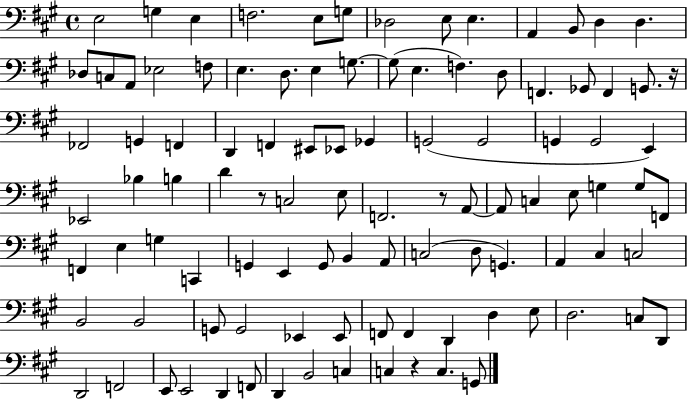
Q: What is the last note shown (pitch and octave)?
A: G2